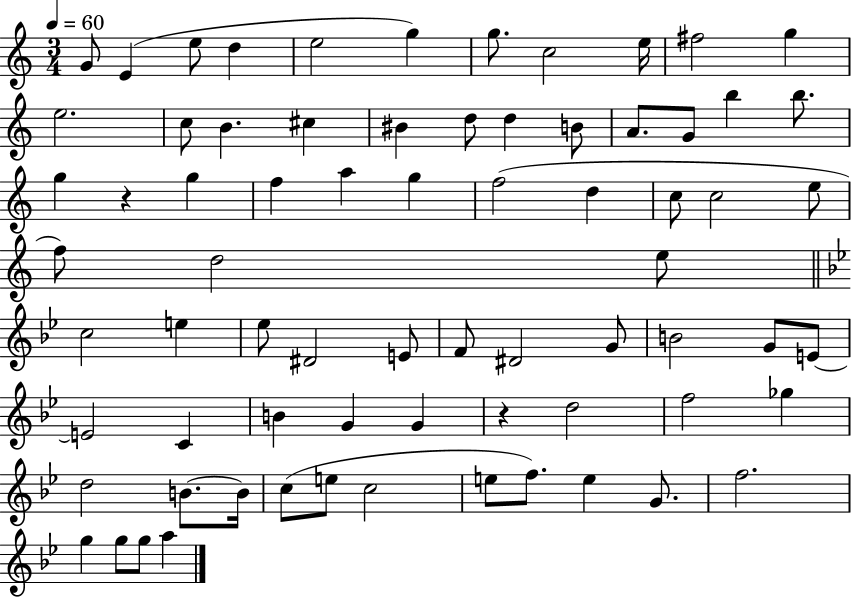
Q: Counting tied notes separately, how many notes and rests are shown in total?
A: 72